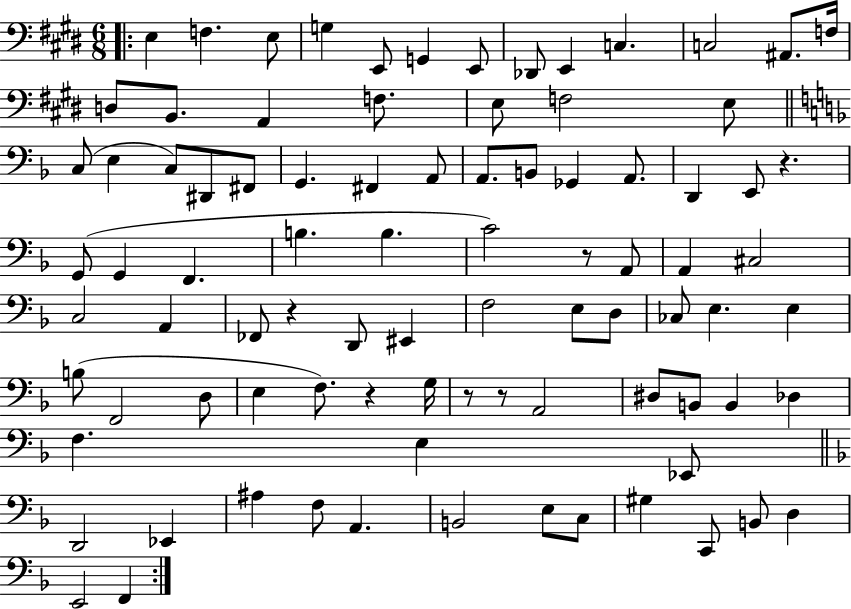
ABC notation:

X:1
T:
M:6/8
L:1/8
K:E clef=bass
|: E,2 =F,3 E, | =G,2 E,, =G,,2 E,, | _D,, E,,2 =C,3 | =C,4 ^A,,3/2 =F,/2 |
=D, B,,3/2 A,,2 =F,3/2 | E, =F,4 E, ||
K:F clef=bass
(C, E,2 C,) ^D,, ^F,, | G,,3 ^F,,2 A,, | A,,3/2 =B,, _G,,2 A,,3/2 | D,,2 E,, z3 |
(G,, G,,2 F,,3 | =B,3 =B,3 | C4) z A,, | A,,2 ^C,4 |
C,4 A,,2 | _F,, z2 D,, ^E,,2 | F,4 E, D, | _C, E,3 E,2 |
(=B, F,,4 D, | E,2 F,3/2) z2 G,/2 | z z A,,4 | ^D, =B,, =B,,2 _D,2 |
F,3 E,2 _E,, ||
K:F clef=bass
D,,4 _E,,2 | ^A,2 F, =A,,3 | =B,,4 E, C, | ^G,2 C,, =B,, D,2 |
E,,4 F,,2 :|